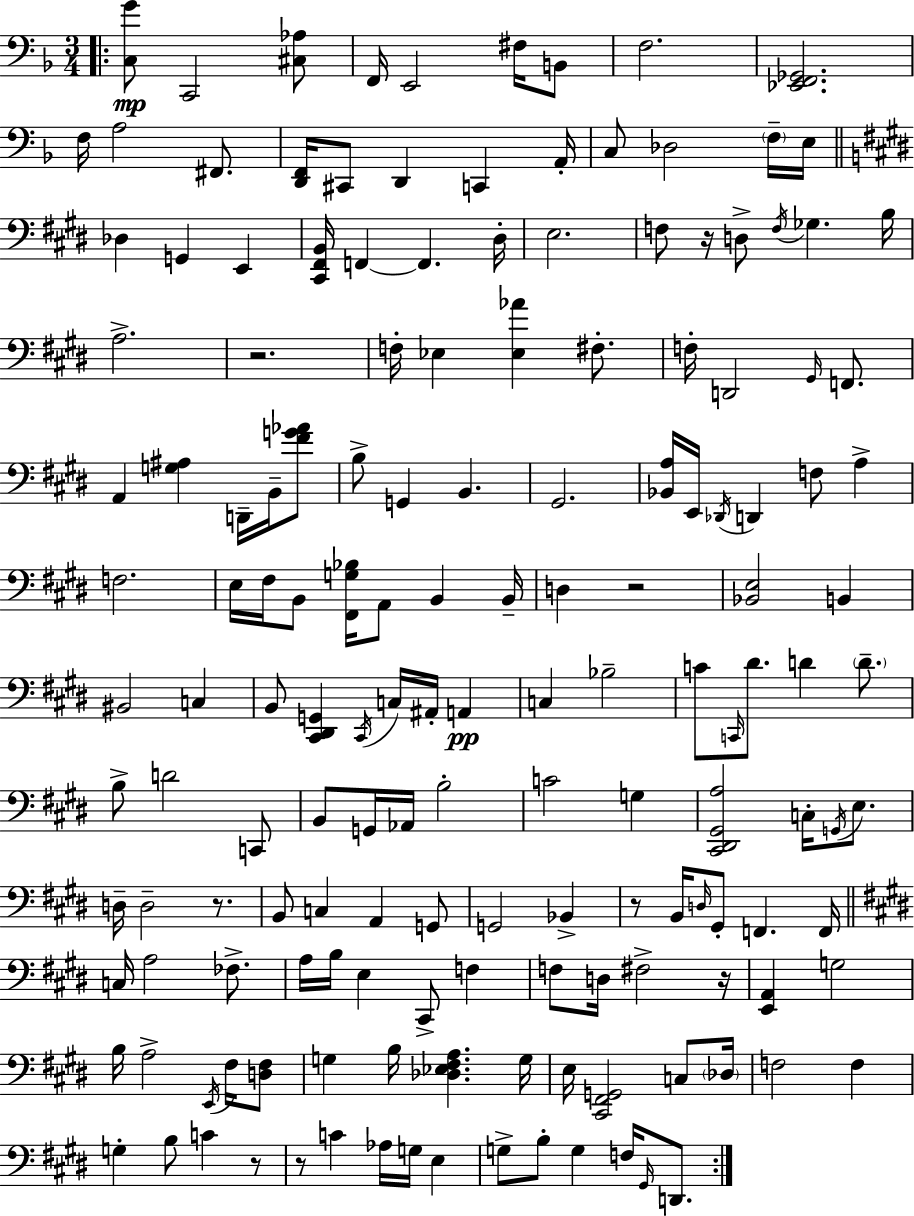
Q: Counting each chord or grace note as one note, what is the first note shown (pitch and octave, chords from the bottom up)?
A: [C3,G4]